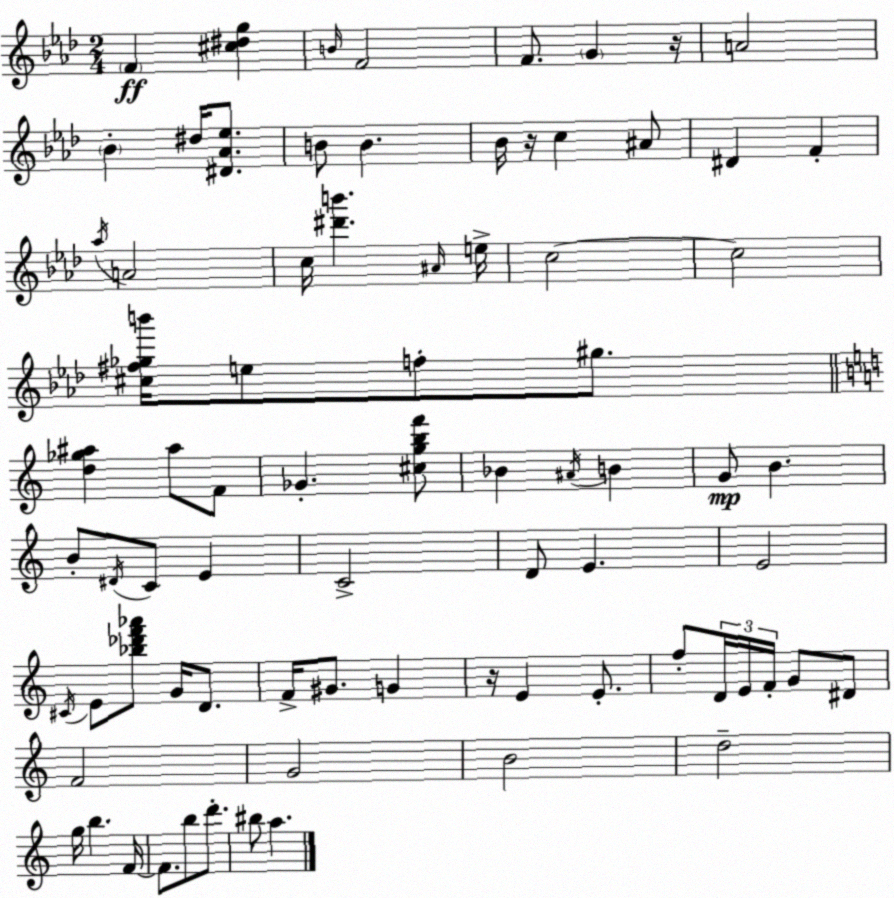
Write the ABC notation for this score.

X:1
T:
M:2/4
L:1/8
K:Fm
!ff!F2 [^c^dg]2 | {=B/2} F4 | F3/2 G2 z/2 | =A4 |
.B2 ^d/2 [^DAe]3/2 | =B =B3 | B/2 z/2 c2 ^A | ^D2 .F2 |
{/a/2} =A4 | c/2 [^d'=b']3 {^A/2} !accent!=e/2 | c4- | c4 |
[^c^f_g=b']/2 =e .=f ^g3/2 ||
K:C
[d_g^a]2 ^a F | ._G3 [^c=gbf'] | _B2 {/^A/2} =B2 | !mp!G B3 |
.B {/^D/2} C E2 | !accent!C4 | D E3 | E4 |
{/^C/2} E [_b_d'f'_a'] G/2 =D3/2 | !accent!F/2 ^G3/2 =G2 | z/2 E2 .E3/2 | .f (3D/2 E/2 .F/2 G ^D |
F4 | G4 | B4 | !tenuto!d4 |
g/2 b3 F/2- | F3/2 b .d'3/2 | ^b a3 |]